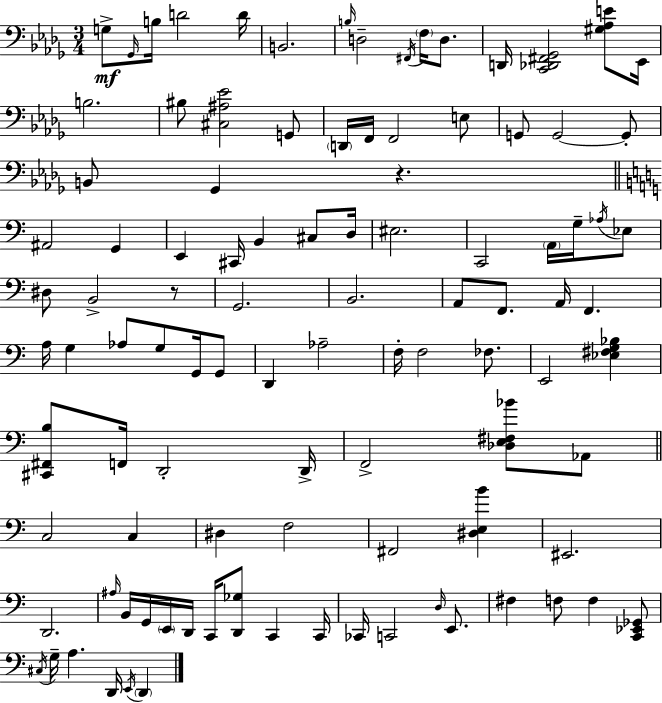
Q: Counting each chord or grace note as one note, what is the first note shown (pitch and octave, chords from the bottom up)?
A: G3